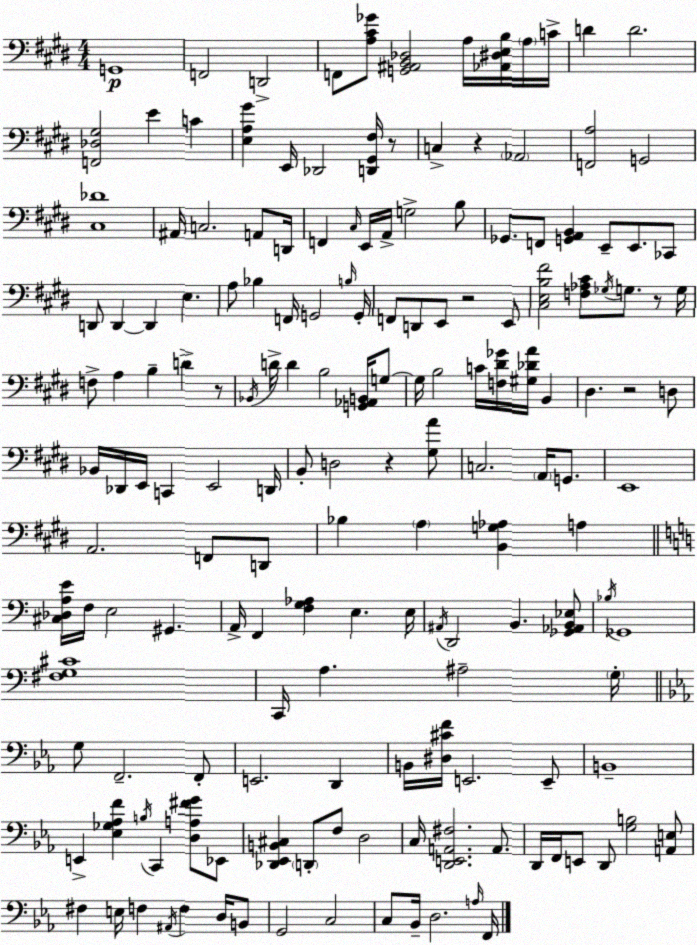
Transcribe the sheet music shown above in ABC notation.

X:1
T:
M:4/4
L:1/8
K:E clef=bass
!p!=G,,8 | =F,,4 !accent!=D,,4 | =F,, [A,C_G] [=G,,^A,,B,,_D,]4 =A,/2 [_A,,^D,E,B,]/2 =A,/2 !accent!=C/2 | =D2 =D6 |
[=F,,_D,G,]4 E2 =C2 | [E,A,G]2 E,,/2 _D,,4 [=D,,G,,F,]/2 z | !accent!=C,2 z2 _A,,4 | [=F,,A,]4 =G,,4 |
[C,_D]8 | ^A,,/2 =C,6 =A,, =D,,/2 | =F,,2 {C,/2} E,,/2 !accent!A,,/2 !accent!=G,4 B, | _G,,3/2 =F,, [=G,,A,,B,,]2 !tenuto!E,, E,,3/2 _C,, |
=D,, =D,,2- =D,,2 E,3 | A, _B,2 =F,,/2 =G,,4 {=B,/2} .=G,,/2 | =F,, =D,, E,, z4 E,, | [C,E,B,F]4 [=F,_A,C] {/_G,/2} =G,3/2 z =G,/2 |
!accent!=F, A,2 !tenuto!B,2 !accent!=D2 z | {/_B,,/2} !accent!=D/2 =D2 =B,4 [=G,,_A,,=B,,]/2 =G,- | =G,/2 B,4 =C/2 [=F,D_G]/2 [^G,_DA]/2 B,,2 | D,3 z4 =D, |
_B,,/2 _D,,/2 E,,/2 =C,,2 E,,4 =D,,/2 | .B,, =D,4 z2 [G,A] | =C,6 A,,/2 =G,,3/2 | E,,8 |
A,,6 =F,, =D,, | _B,2 A,2 [=B,,=G,_A,]2 =A,2 ||
K:C clef=bass
[^C,_D,A,E]/2 F,/2 E,4 ^G,,3 | !accent!A,,/2 F,,2 [F,G,_A,]2 E,3 E,/2 | {/^A,,/2} D,,4 B,,3 [_G,,_A,,B,,_E,] | {/_B,/2} _G,,8 |
[^F,G,^C]8 | C,,/2 A,3 !tenuto!^A,4 .G,/2 ||
K:Eb clef=bass
G, !tenuto!F,,6 .F,, | =E,,6 D,,2 | =B,,/2 [^D,^CF]/2 =E,,6 !tenuto!=E,, | !tenuto!=B,,8 |
!accent!=E,,2 [_E,_G,A,F]2 {/=B,/2} C,,2 [D,=A,^F=G] _E,, | [_D,,E,,=B,,^C,]2 .=D,, F, =D,4 | C,/2 [D,,=E,,=A,,^F,]6 =A,,3/2 | D,,/2 F,,/2 =E,, D,, [G,=B,]4 [=A,,=E,] |
^F,2 =E,/2 =F,2 {/^A,,/2} =F,2 D,/2 =B,, | G,,4 C,4 | C, !tenuto!B,,/2 D,6 {=A,/2} F,,/2 |]